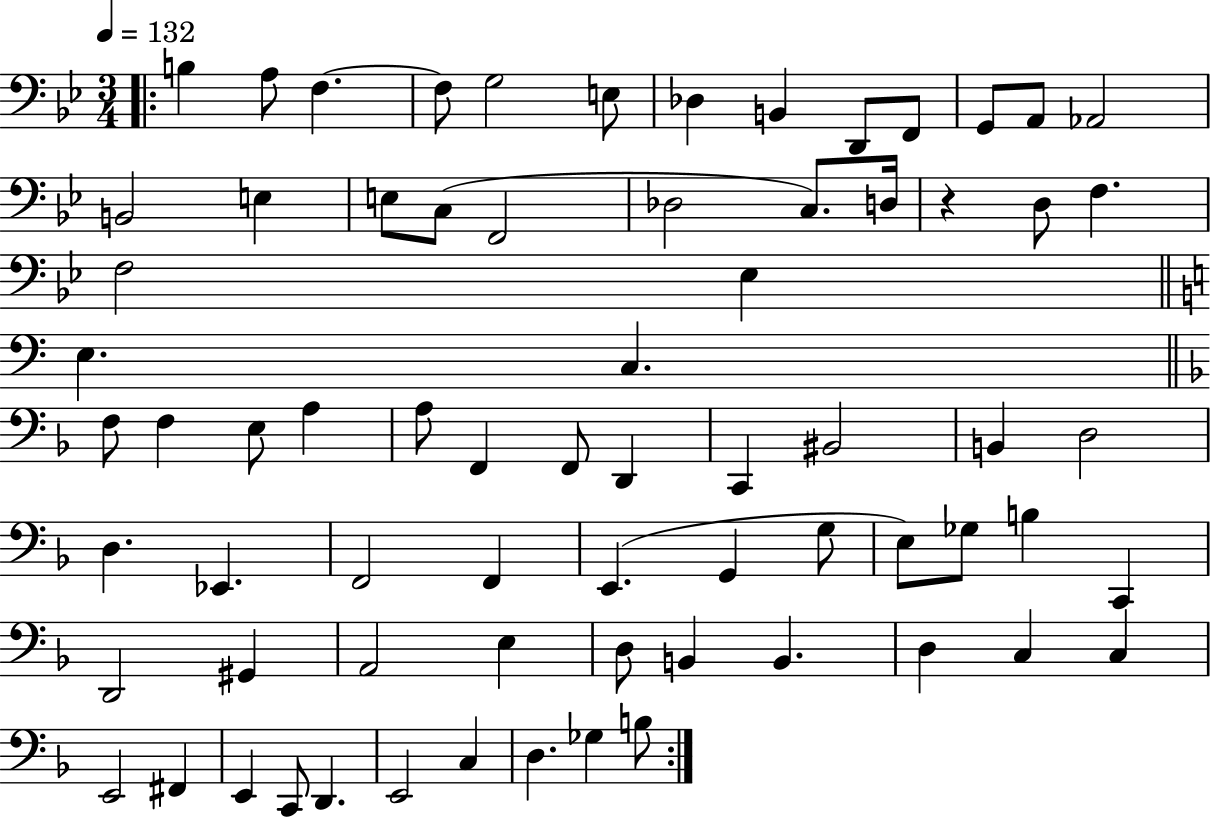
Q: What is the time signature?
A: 3/4